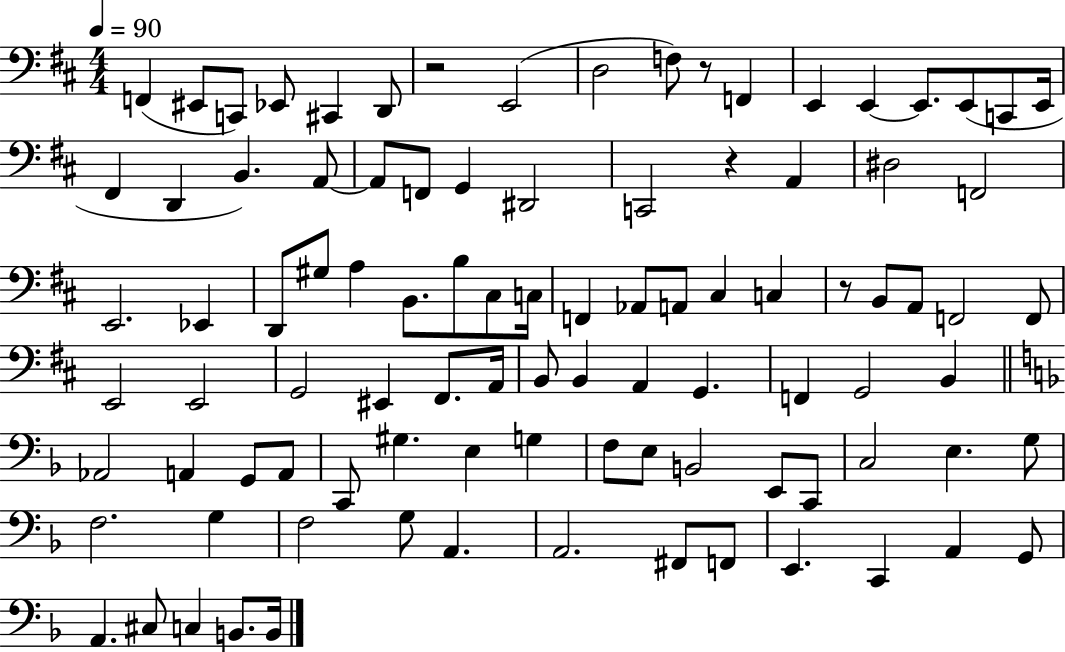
{
  \clef bass
  \numericTimeSignature
  \time 4/4
  \key d \major
  \tempo 4 = 90
  f,4( eis,8 c,8) ees,8 cis,4 d,8 | r2 e,2( | d2 f8) r8 f,4 | e,4 e,4~ e,8. e,8( c,8 e,16 | \break fis,4 d,4 b,4.) a,8~ | a,8 f,8 g,4 dis,2 | c,2 r4 a,4 | dis2 f,2 | \break e,2. ees,4 | d,8 gis8 a4 b,8. b8 cis8 c16 | f,4 aes,8 a,8 cis4 c4 | r8 b,8 a,8 f,2 f,8 | \break e,2 e,2 | g,2 eis,4 fis,8. a,16 | b,8 b,4 a,4 g,4. | f,4 g,2 b,4 | \break \bar "||" \break \key f \major aes,2 a,4 g,8 a,8 | c,8 gis4. e4 g4 | f8 e8 b,2 e,8 c,8 | c2 e4. g8 | \break f2. g4 | f2 g8 a,4. | a,2. fis,8 f,8 | e,4. c,4 a,4 g,8 | \break a,4. cis8 c4 b,8. b,16 | \bar "|."
}